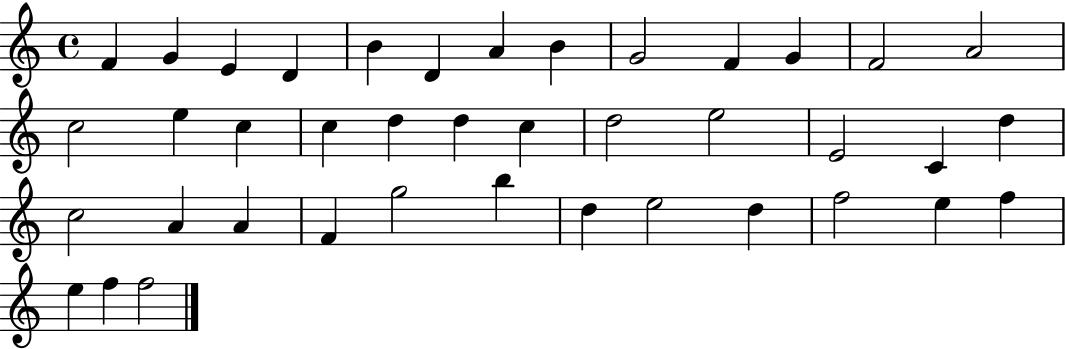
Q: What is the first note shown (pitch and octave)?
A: F4